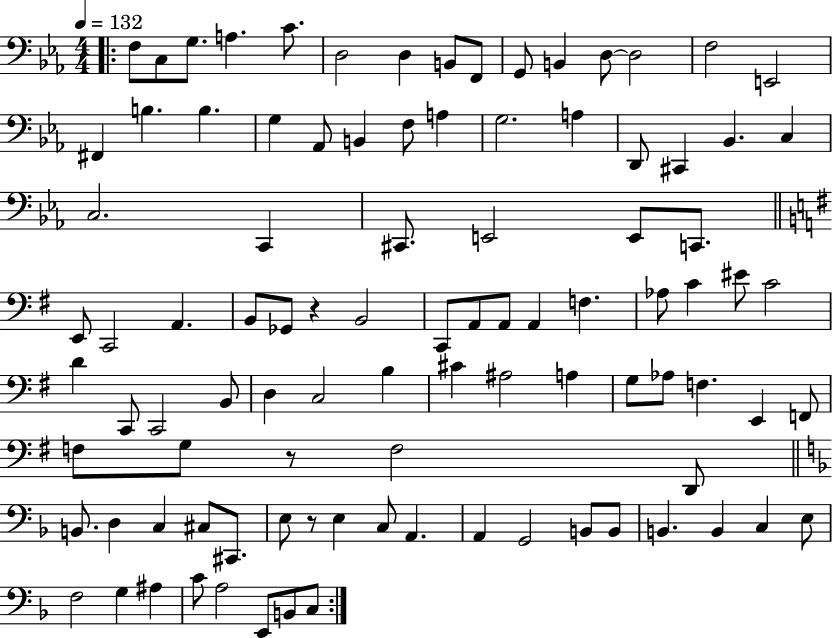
F3/e C3/e G3/e. A3/q. C4/e. D3/h D3/q B2/e F2/e G2/e B2/q D3/e D3/h F3/h E2/h F#2/q B3/q. B3/q. G3/q Ab2/e B2/q F3/e A3/q G3/h. A3/q D2/e C#2/q Bb2/q. C3/q C3/h. C2/q C#2/e. E2/h E2/e C2/e. E2/e C2/h A2/q. B2/e Gb2/e R/q B2/h C2/e A2/e A2/e A2/q F3/q. Ab3/e C4/q E#4/e C4/h D4/q C2/e C2/h B2/e D3/q C3/h B3/q C#4/q A#3/h A3/q G3/e Ab3/e F3/q. E2/q F2/e F3/e G3/e R/e F3/h D2/e B2/e. D3/q C3/q C#3/e C#2/e. E3/e R/e E3/q C3/e A2/q. A2/q G2/h B2/e B2/e B2/q. B2/q C3/q E3/e F3/h G3/q A#3/q C4/e A3/h E2/e B2/e C3/e